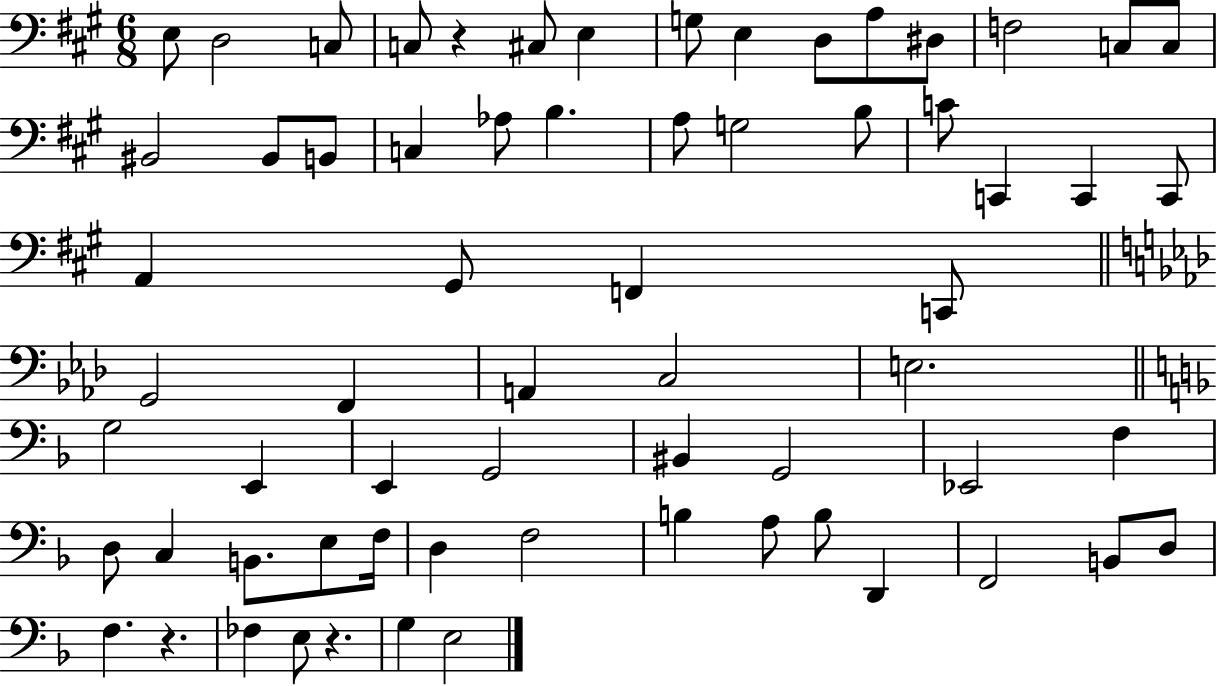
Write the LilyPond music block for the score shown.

{
  \clef bass
  \numericTimeSignature
  \time 6/8
  \key a \major
  e8 d2 c8 | c8 r4 cis8 e4 | g8 e4 d8 a8 dis8 | f2 c8 c8 | \break bis,2 bis,8 b,8 | c4 aes8 b4. | a8 g2 b8 | c'8 c,4 c,4 c,8 | \break a,4 gis,8 f,4 c,8 | \bar "||" \break \key aes \major g,2 f,4 | a,4 c2 | e2. | \bar "||" \break \key f \major g2 e,4 | e,4 g,2 | bis,4 g,2 | ees,2 f4 | \break d8 c4 b,8. e8 f16 | d4 f2 | b4 a8 b8 d,4 | f,2 b,8 d8 | \break f4. r4. | fes4 e8 r4. | g4 e2 | \bar "|."
}